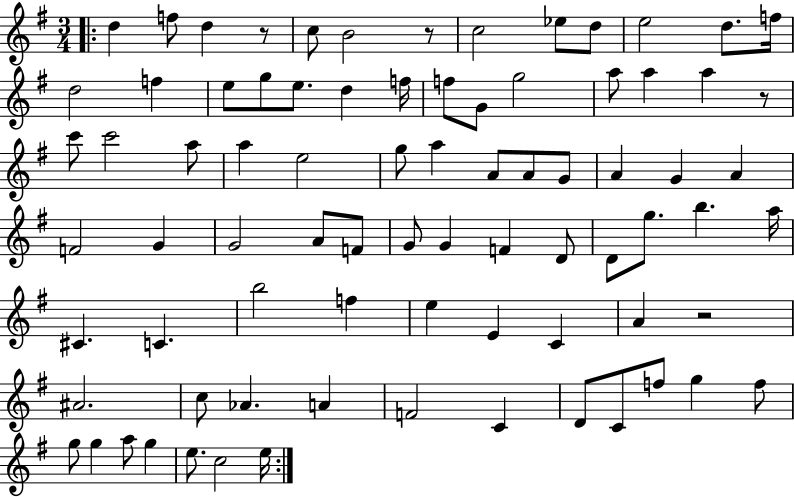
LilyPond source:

{
  \clef treble
  \numericTimeSignature
  \time 3/4
  \key g \major
  \repeat volta 2 { \bar ".|:" d''4 f''8 d''4 r8 | c''8 b'2 r8 | c''2 ees''8 d''8 | e''2 d''8. f''16 | \break d''2 f''4 | e''8 g''8 e''8. d''4 f''16 | f''8 g'8 g''2 | a''8 a''4 a''4 r8 | \break c'''8 c'''2 a''8 | a''4 e''2 | g''8 a''4 a'8 a'8 g'8 | a'4 g'4 a'4 | \break f'2 g'4 | g'2 a'8 f'8 | g'8 g'4 f'4 d'8 | d'8 g''8. b''4. a''16 | \break cis'4. c'4. | b''2 f''4 | e''4 e'4 c'4 | a'4 r2 | \break ais'2. | c''8 aes'4. a'4 | f'2 c'4 | d'8 c'8 f''8 g''4 f''8 | \break g''8 g''4 a''8 g''4 | e''8. c''2 e''16 | }
}